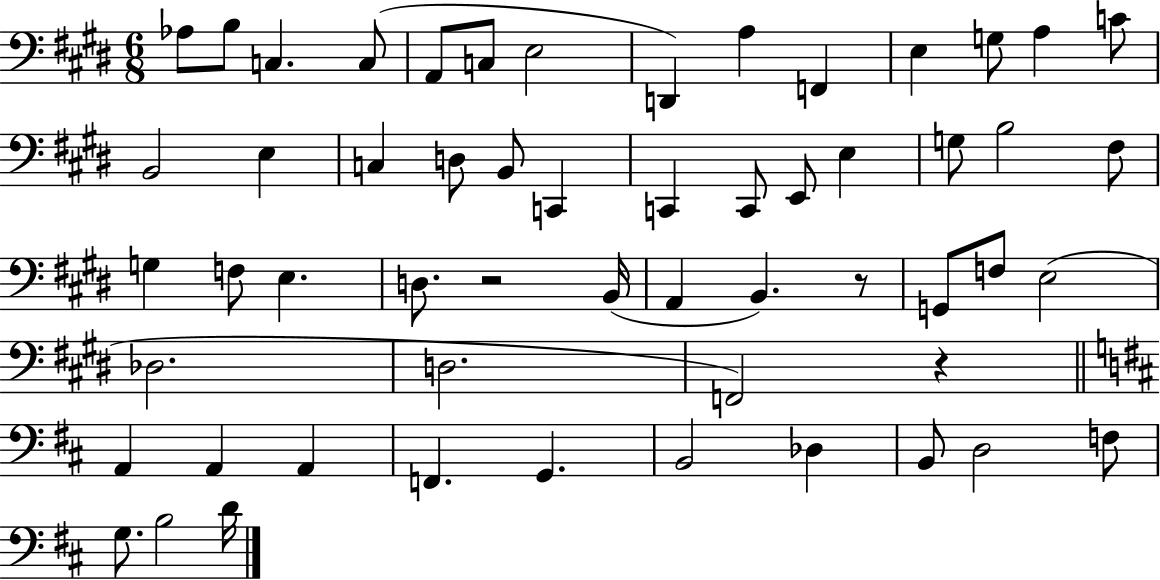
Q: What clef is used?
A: bass